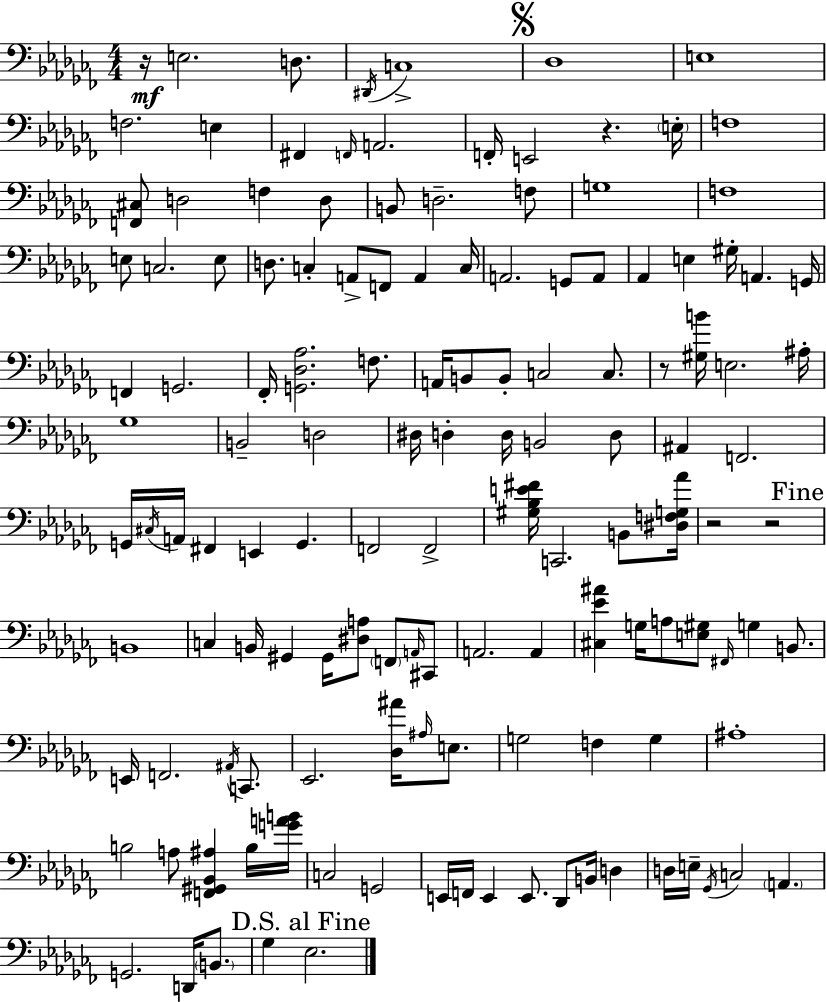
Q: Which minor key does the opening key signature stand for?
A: Ab minor